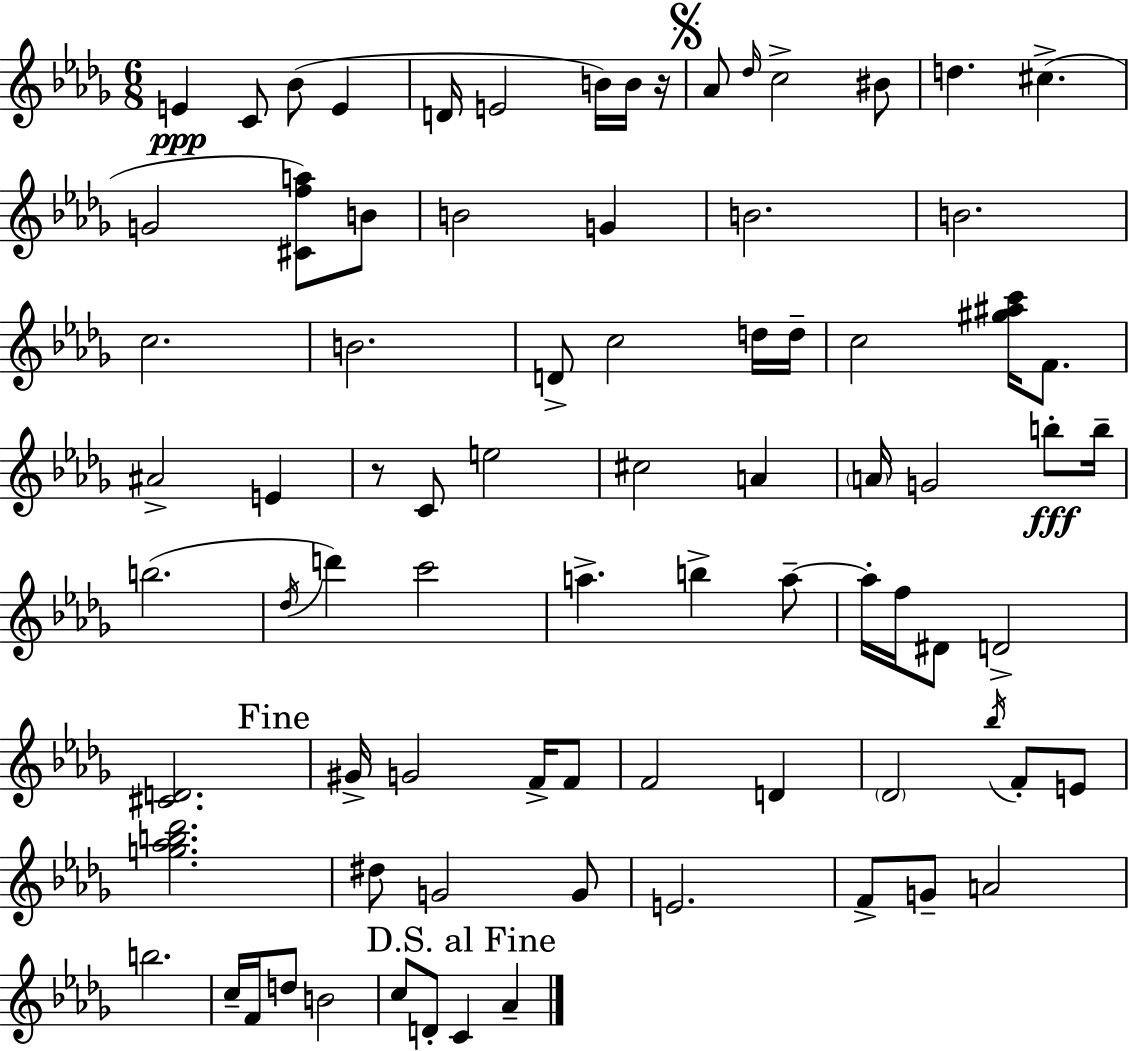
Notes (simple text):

E4/q C4/e Bb4/e E4/q D4/s E4/h B4/s B4/s R/s Ab4/e {Db5/s} C5/h B#4/e D5/q. C#5/q. G4/h [C#4,F5,A5]/e B4/e B4/h G4/q B4/h. B4/h. C5/h. B4/h. D4/e C5/h D5/s D5/s C5/h [G#5,A#5,C6]/s F4/e. A#4/h E4/q R/e C4/e E5/h C#5/h A4/q A4/s G4/h B5/e B5/s B5/h. {Db5/s} D6/q C6/h A5/q. B5/q A5/e A5/s F5/s D#4/e D4/h [C#4,D4]/h. G#4/s G4/h F4/s F4/e F4/h D4/q Db4/h {Bb5/s} F4/e E4/e [G5,Ab5,B5,Db6]/h. D#5/e G4/h G4/e E4/h. F4/e G4/e A4/h B5/h. C5/s F4/s D5/e B4/h C5/e D4/e C4/q Ab4/q